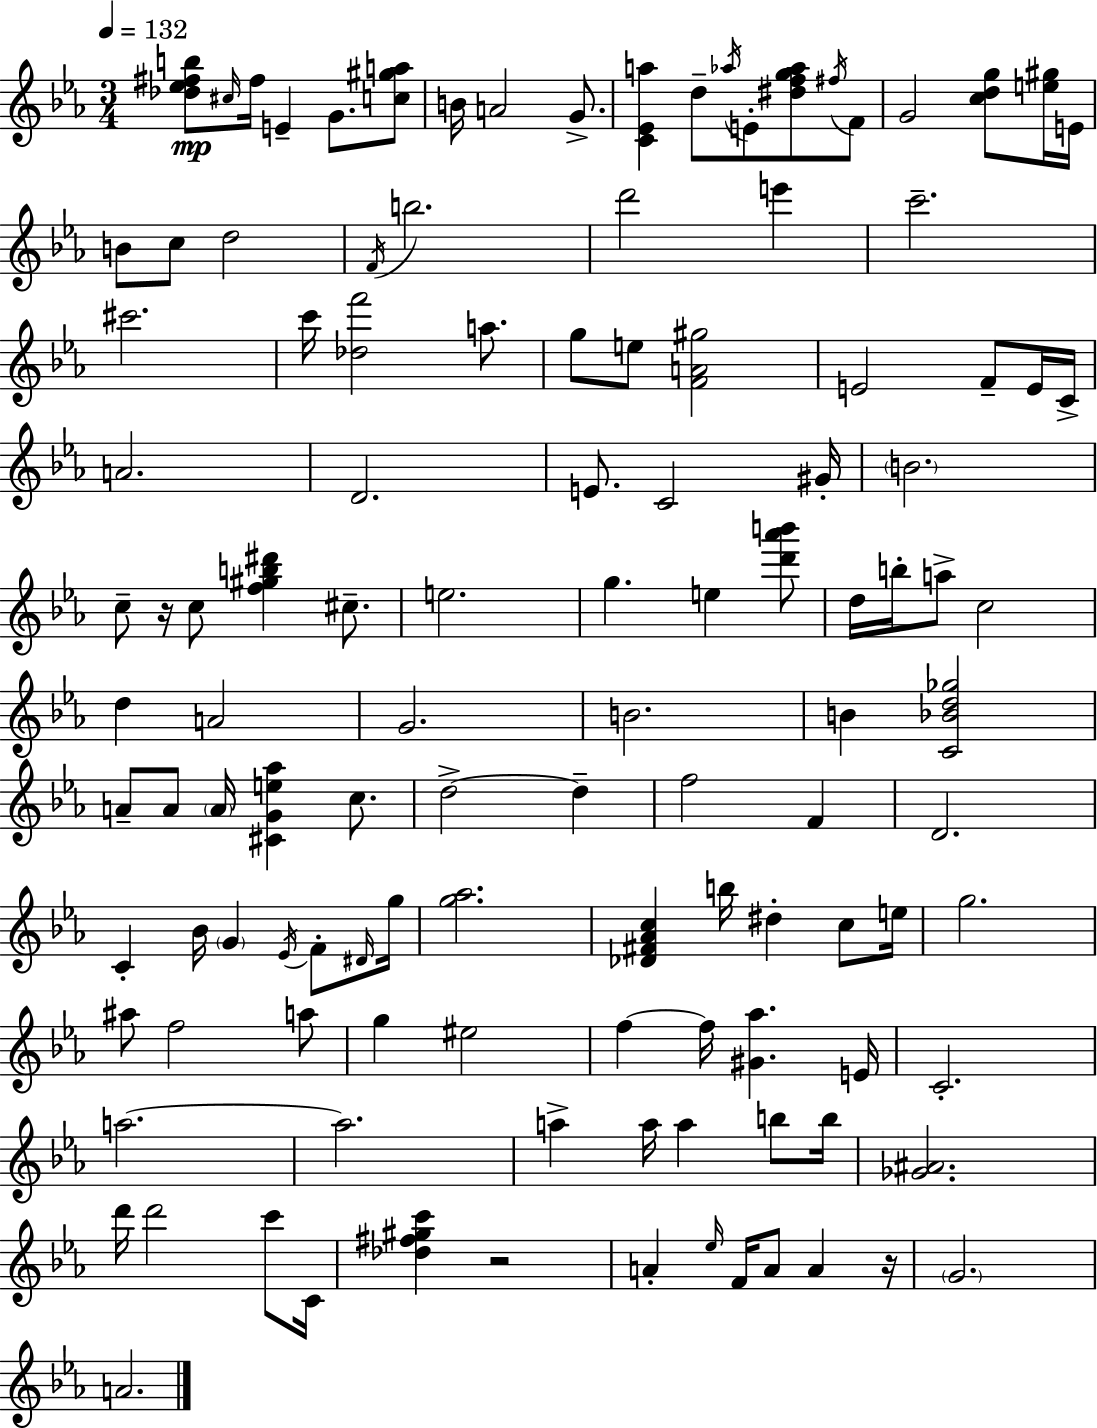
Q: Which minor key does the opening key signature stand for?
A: C minor